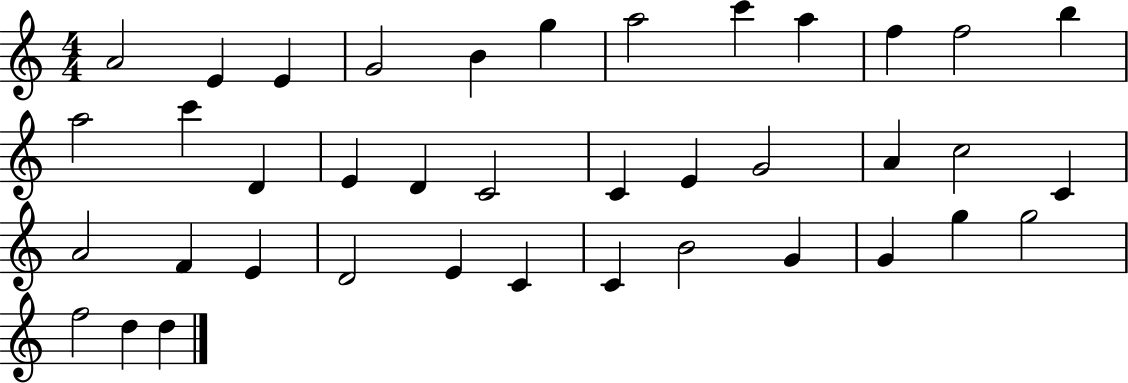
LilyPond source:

{
  \clef treble
  \numericTimeSignature
  \time 4/4
  \key c \major
  a'2 e'4 e'4 | g'2 b'4 g''4 | a''2 c'''4 a''4 | f''4 f''2 b''4 | \break a''2 c'''4 d'4 | e'4 d'4 c'2 | c'4 e'4 g'2 | a'4 c''2 c'4 | \break a'2 f'4 e'4 | d'2 e'4 c'4 | c'4 b'2 g'4 | g'4 g''4 g''2 | \break f''2 d''4 d''4 | \bar "|."
}